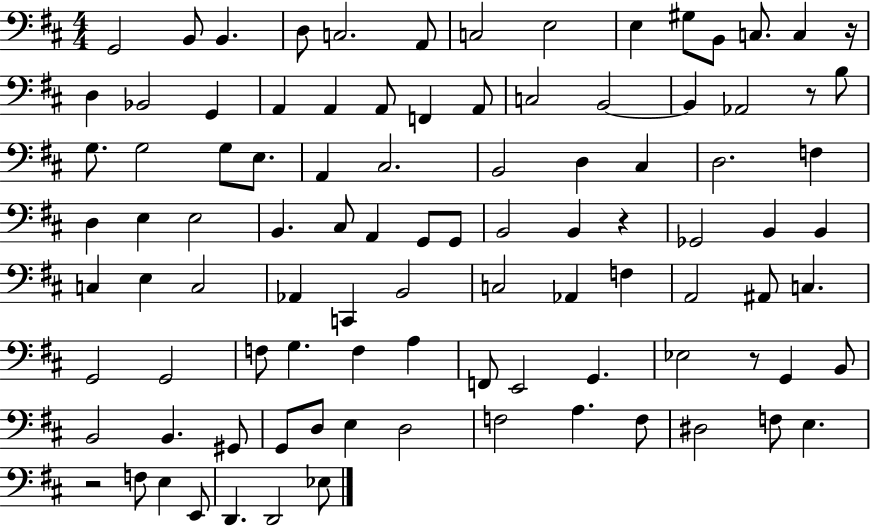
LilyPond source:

{
  \clef bass
  \numericTimeSignature
  \time 4/4
  \key d \major
  g,2 b,8 b,4. | d8 c2. a,8 | c2 e2 | e4 gis8 b,8 c8. c4 r16 | \break d4 bes,2 g,4 | a,4 a,4 a,8 f,4 a,8 | c2 b,2~ | b,4 aes,2 r8 b8 | \break g8. g2 g8 e8. | a,4 cis2. | b,2 d4 cis4 | d2. f4 | \break d4 e4 e2 | b,4. cis8 a,4 g,8 g,8 | b,2 b,4 r4 | ges,2 b,4 b,4 | \break c4 e4 c2 | aes,4 c,4 b,2 | c2 aes,4 f4 | a,2 ais,8 c4. | \break g,2 g,2 | f8 g4. f4 a4 | f,8 e,2 g,4. | ees2 r8 g,4 b,8 | \break b,2 b,4. gis,8 | g,8 d8 e4 d2 | f2 a4. f8 | dis2 f8 e4. | \break r2 f8 e4 e,8 | d,4. d,2 ees8 | \bar "|."
}